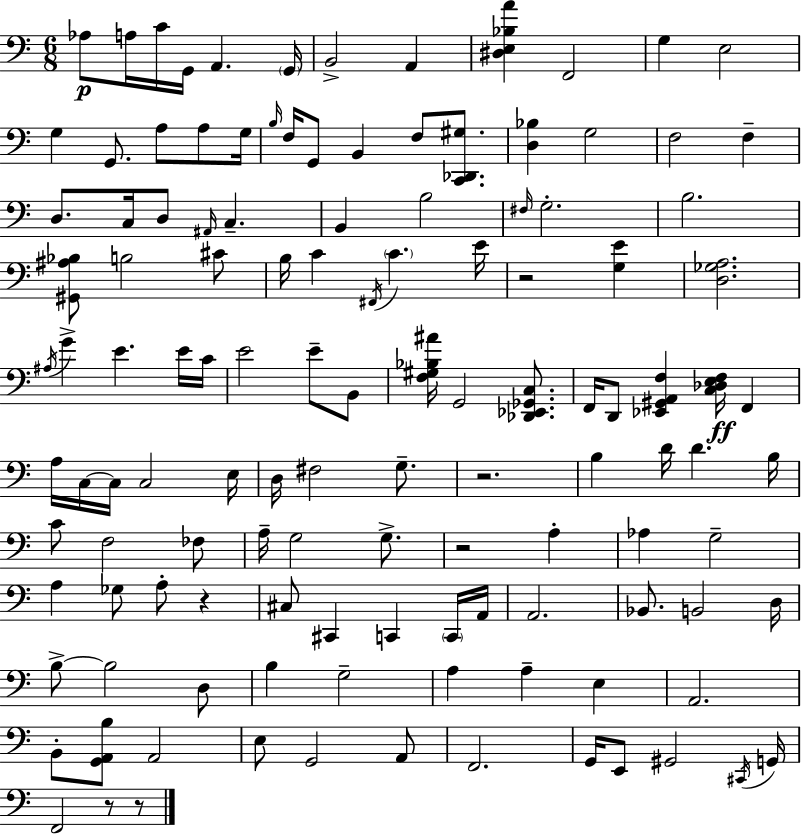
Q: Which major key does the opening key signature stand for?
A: C major